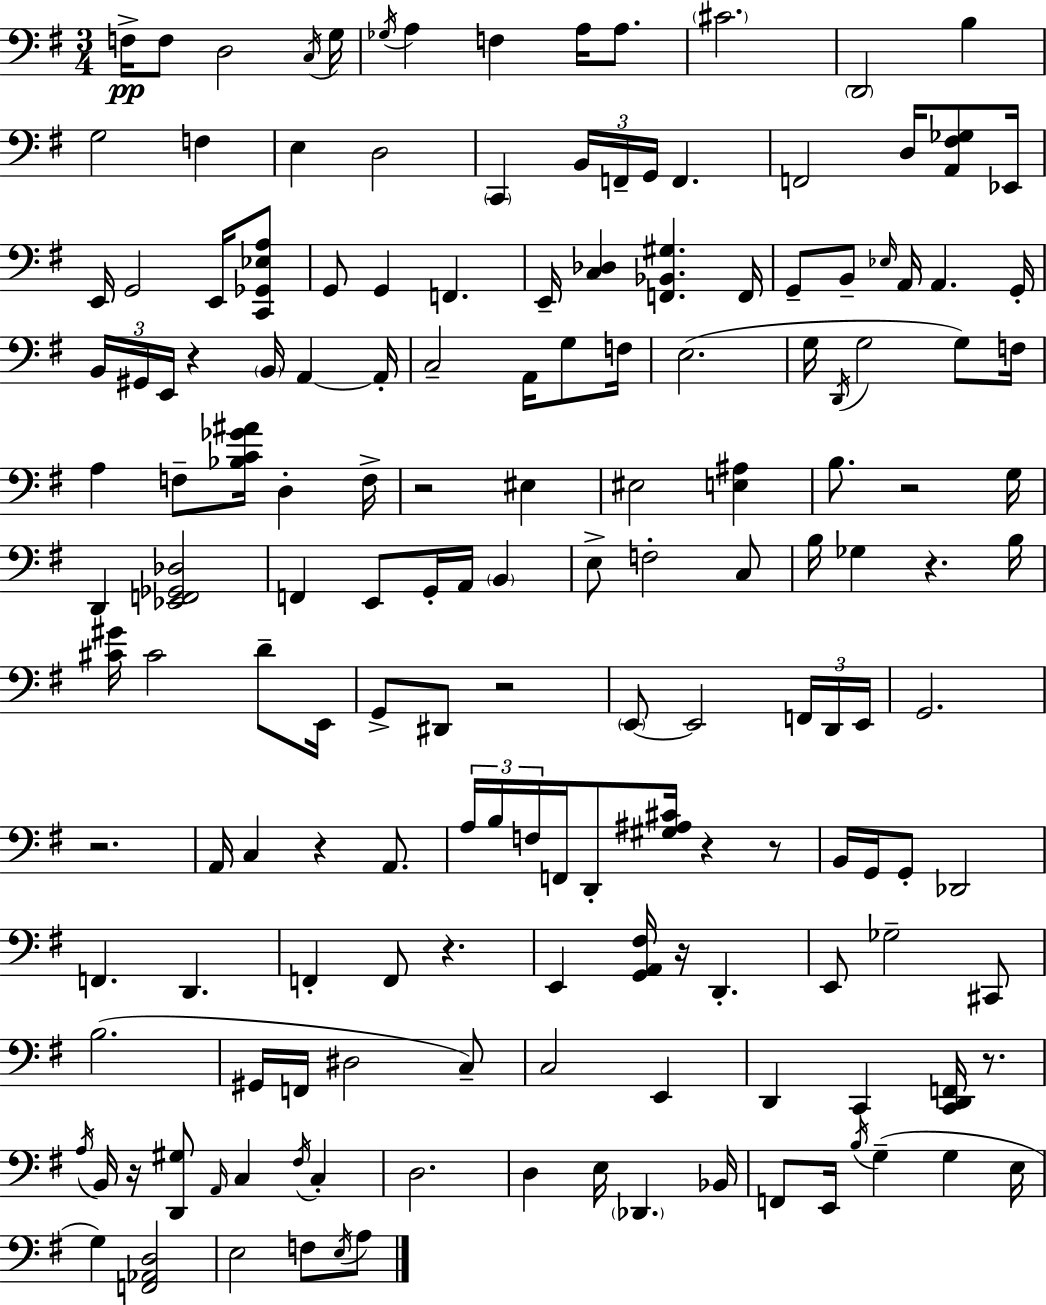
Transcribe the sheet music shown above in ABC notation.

X:1
T:
M:3/4
L:1/8
K:G clef=bass
!pp!!accent!=F,/2 =F, D,4 {/C,/2} G,/2 | {/_G,/2} A,2 =F,2 A,/2 A,3/2 | ^C6 | D,,4 B,2 |
G,4 =F,2 | E,2 D,4 | C,,2 (3B,,/2 !tenuto!=F,,/2 G,,/2 =F,,3 | =F,,4 D,/2 [A,,^F,_G,] _E,,/2 |
E,,/2 G,,4 E,,/2 [C,,_G,,_E,A,] | G,, G,,2 =F,,3 | !tenuto!E,,/2 [C,_D,]2 [=F,,_B,,^G,]3 =F,,/2 | !tenuto!G,, !tenuto!B,, {_E,/2} A,,/2 A,,3 .G,,/2 |
(3B,,/2 ^G,,/2 E,,/2 z2 B,,/2 A,,2- .A,,/2 | !tenuto!C,4 A,,/2 G, =F,/2 | (E,6 | G,/2 {/D,,/2} G,4 G,) =F,/2 |
A,2 !tenuto!=F, [_B,C_G^A]/2 .D,2 !accent!=F,/2 | z4 ^E,2 | ^E,4 [=E,^A,]2 | B,3/2 z4 G,/2 |
D,,2 [_E,,=F,,_G,,_D,]4 | =F,,2 E,, .G,,/2 A,,/2 B,,2 | !accent!E, .=F,4 C, | B,/2 _G,2 z3 B,/2 |
[^C^G]/2 ^C4 !tenuto!D E,,/2 | !accent!G,, ^D,, z4 | E,,- E,,4 (3=F,,/2 D,,/2 E,,/2 | G,,6 |
z6 | A,,/2 C,2 z2 A,,3/2 | (3A,/2 B,/2 =F,/2 =F,,/2 .D,, [^G,^A,^C]/2 z2 z | B,,/2 G,,/2 .G,, _D,,4 |
=F,,3 D,,3 | .=F,,2 =F,, z3 | E,,2 [G,,A,,F,]/2 z/2 .D,,3 | E,, !tenuto!_G,4 ^C,, |
(B,6 | ^G,,/2 =F,,/2 ^D,4 !tenuto!C,) | C,4 E,,2 | D,,2 C,,2 [C,,D,,=F,,]/2 z3/2 |
{/A,/2} B,,/2 z/2 [D,,^G,] {A,,/2} C,2 {/F,/2} .C,2 | D,6 | D,2 E,/2 _D,,3 _B,,/2 | =F,, E,,/2 {/B,/2} (!tenuto!G,2 G,2 E,/2 |
G,2) [=F,,_A,,D,]4 | E,4 =F, {/E,/2} A, |]